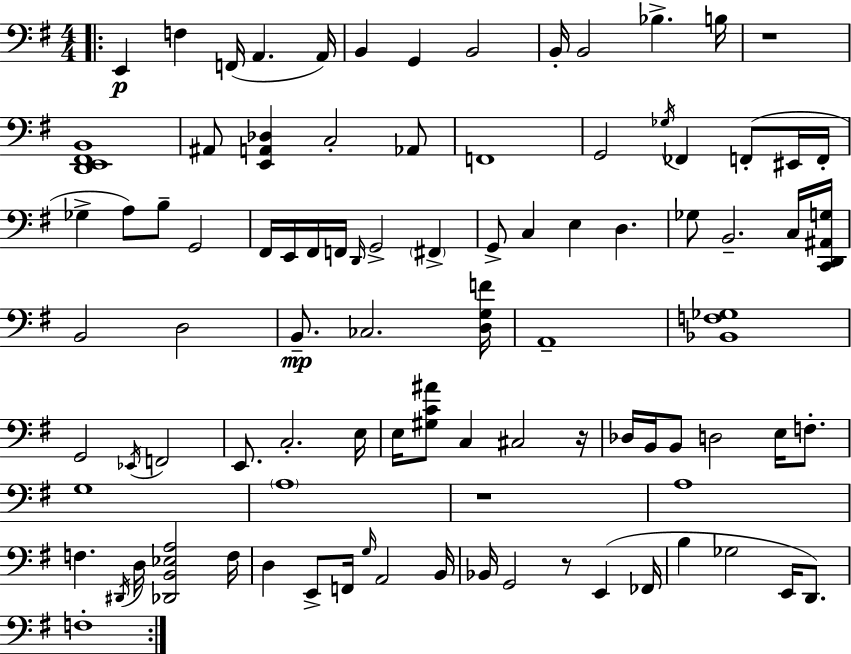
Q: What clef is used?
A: bass